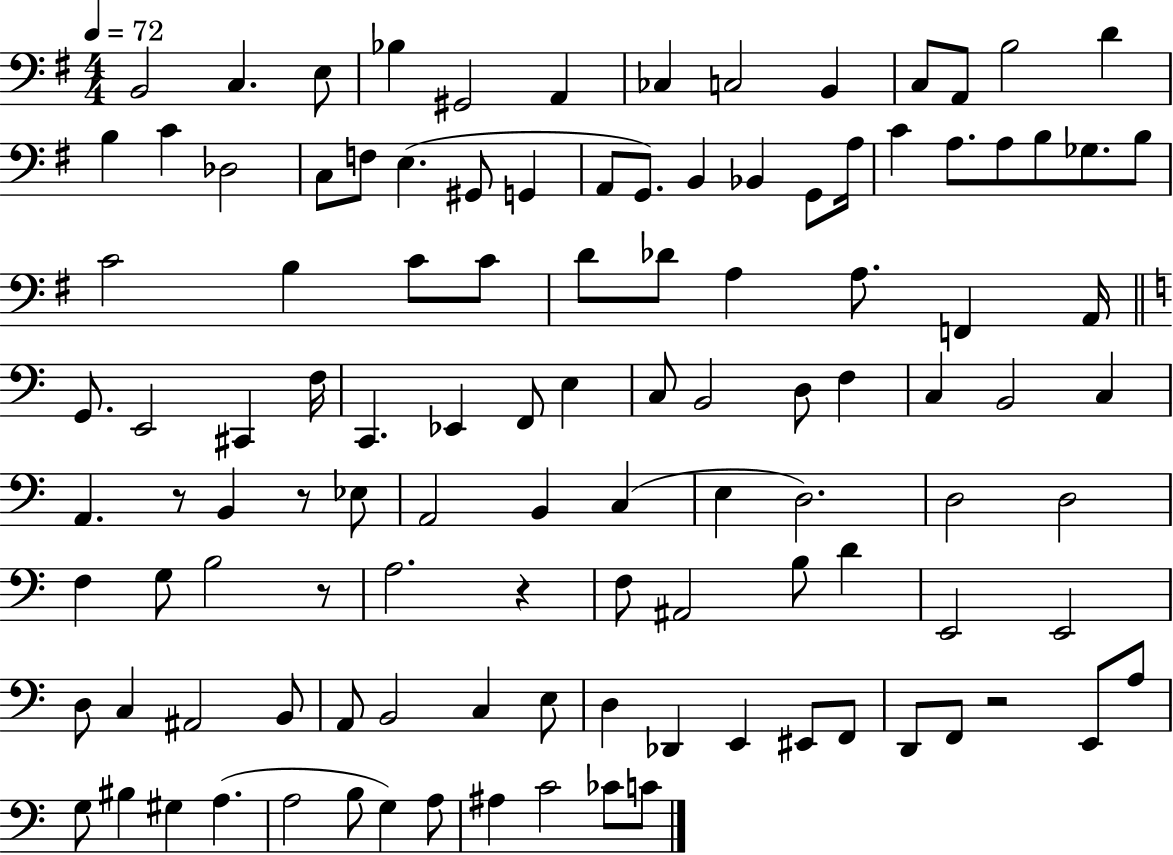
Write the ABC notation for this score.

X:1
T:
M:4/4
L:1/8
Q:1/4=72
K:G clef=bass
B,,4 C,3 E, | _B,2 ^G,,4 A,,2 | _C,2 =C,4 B,,2 | C, A,, B,4 D2 |
B,2 C2 _D,4 | C, =F, (E,3 ^G,, =G,,2 | A,, G,,3/2) B,,2 _B,,2 G,, A,/2 | C2 A,3/2 A, B, _G,3/2 B, |
C4 B,2 C C | D _D A,2 A,3/2 =F,,2 A,,/2 ||
K:C clef=bass
G,,3/2 E,,4 ^C,,2 F,/2 | C,,3 _E,,2 F,, =E,2 | C, B,,4 D, F,2 | C,2 B,,4 C,2 |
A,,3 z B,,2 z _E, | A,,4 B,,2 (C,2 | E,2 D,6) | D,4 D,4 |
F,2 G, B,4 z | A,6 z2 | F, ^A,,4 B, D2 | E,,4 E,,4 |
D, C,2 ^A,,4 B,, | A,, B,,4 C,2 E, | D,2 _D,,2 E,,2 ^E,, F,, | D,, F,, z4 E,, A, |
G, ^B,2 ^G,2 (A,3 | A,4 B, G,2) A, | ^A,2 C4 _C =C |]